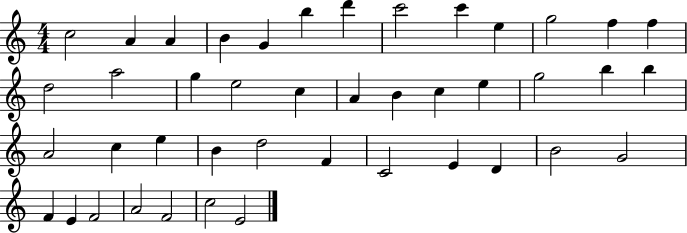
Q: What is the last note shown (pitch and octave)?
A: E4